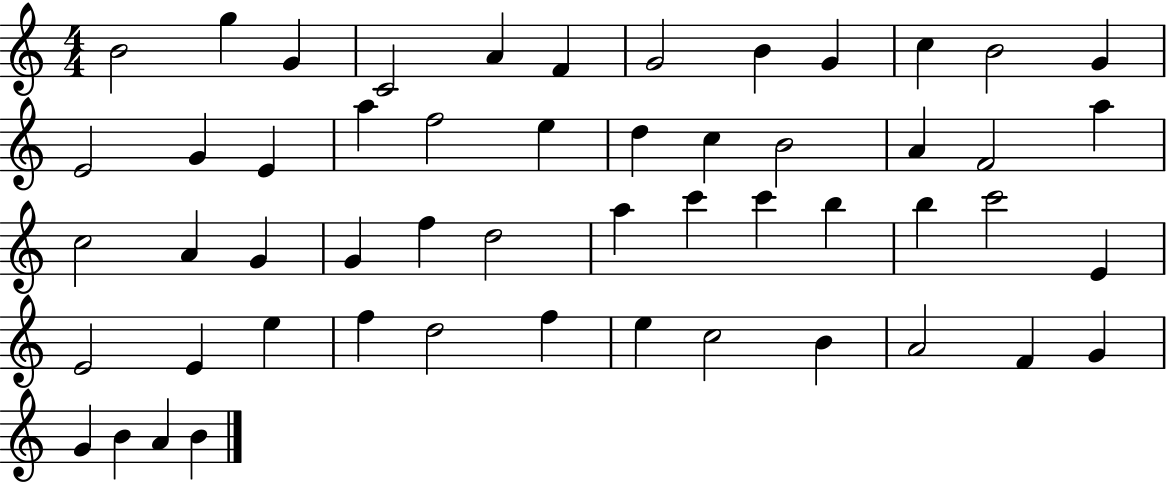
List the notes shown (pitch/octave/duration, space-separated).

B4/h G5/q G4/q C4/h A4/q F4/q G4/h B4/q G4/q C5/q B4/h G4/q E4/h G4/q E4/q A5/q F5/h E5/q D5/q C5/q B4/h A4/q F4/h A5/q C5/h A4/q G4/q G4/q F5/q D5/h A5/q C6/q C6/q B5/q B5/q C6/h E4/q E4/h E4/q E5/q F5/q D5/h F5/q E5/q C5/h B4/q A4/h F4/q G4/q G4/q B4/q A4/q B4/q